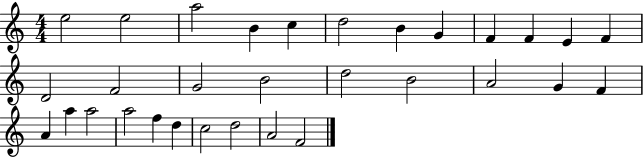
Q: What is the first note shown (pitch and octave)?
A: E5